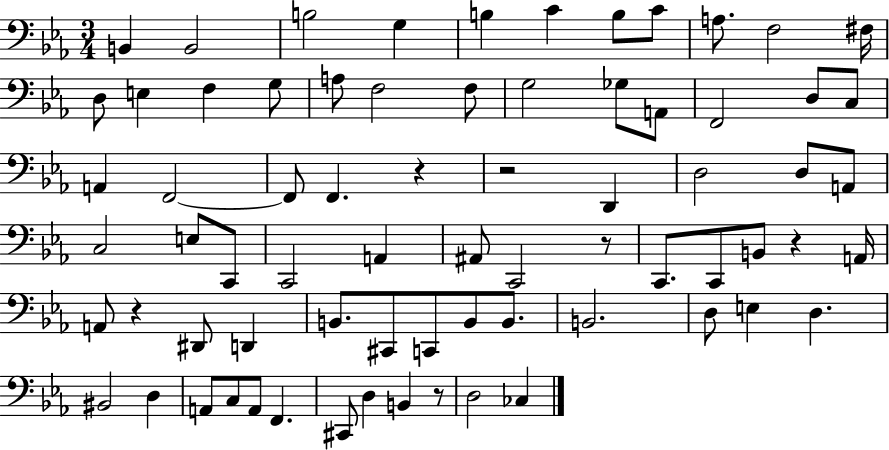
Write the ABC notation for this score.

X:1
T:
M:3/4
L:1/8
K:Eb clef=bass
=B,,2 =B,,4 | =B,4 G,2 | =B,2 C2 =B, C | =A,3/2 F,4 ^F,/2 |
D, =E,2 F,2 G, | =A, F,4 F, | G,4 _G, =A,, | F,,4 D, C, |
=A,,2 F,,4- | F,, F,,3 z2 | z4 D,,2 | D,4 D, =A,, |
C,4 =E, C,, | C,,4 =A,,2 | ^A,, C,,4 z | C,,3/2 C,, =B,, z2 =A,,/2 |
=A,, z2 ^D,, =D,,2 | =B,,3/2 ^C,, =C,, =B,, =B,,3/2 | =B,,6 | D, =E,2 D,3 |
^B,,4 D,2 | =A,, C, =A,, F,,3 | ^C,, D,2 =B,,2 z | D,4 _C,2 |]